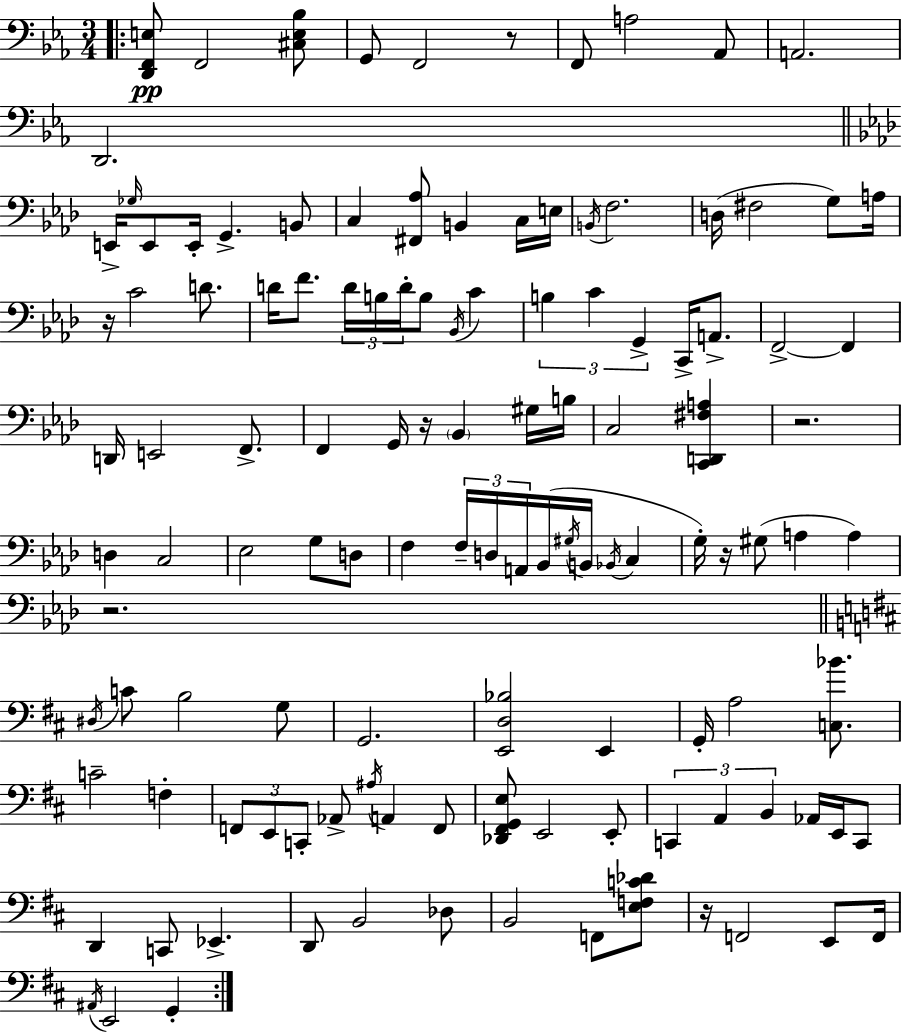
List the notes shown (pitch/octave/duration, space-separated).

[D2,F2,E3]/e F2/h [C#3,E3,Bb3]/e G2/e F2/h R/e F2/e A3/h Ab2/e A2/h. D2/h. E2/s {Gb3/s} E2/e E2/s G2/q. B2/e C3/q [F#2,Ab3]/e B2/q C3/s E3/s {B2/s} F3/h. D3/s F#3/h G3/e A3/s R/s C4/h D4/e. D4/s F4/e. 3(D4/s B3/s D4/s) B3/e {Bb2/s} C4/q 3(B3/q C4/q G2/q) C2/s A2/e. F2/h F2/q D2/s E2/h F2/e. F2/q G2/s R/s Bb2/q G#3/s B3/s C3/h [C2,D2,F#3,A3]/q R/h. D3/q C3/h Eb3/h G3/e D3/e F3/q 3(F3/s D3/s A2/s) Bb2/s {G#3/s} B2/s {Bb2/s} C3/q G3/s R/s G#3/e A3/q A3/q R/h. {D#3/s} C4/e B3/h G3/e G2/h. [E2,D3,Bb3]/h E2/q G2/s A3/h [C3,Bb4]/e. C4/h F3/q 3(F2/e E2/e C2/e) Ab2/e {A#3/s} A2/q F2/e [Db2,F#2,G2,E3]/e E2/h E2/e 3(C2/q A2/q B2/q) Ab2/s E2/s C2/e D2/q C2/e Eb2/q. D2/e B2/h Db3/e B2/h F2/e [E3,F3,C4,Db4]/e R/s F2/h E2/e F2/s {A#2/s} E2/h G2/q